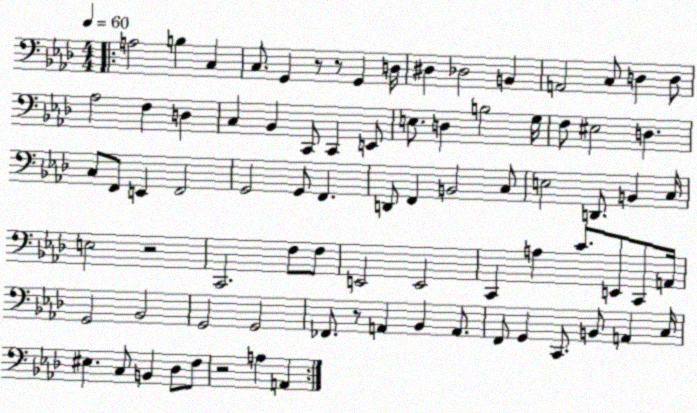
X:1
T:
M:4/4
L:1/8
Q:1/4=60
K:Ab clef=bass
|: =A,4 =B,2 C,2 | C,3/2 G,,2 z z G,,2 =D,/2 | ^D,2 _D,4 =B,,2 | =A,,4 C, =D,2 =D, |
A,4 F,2 =D,2 | C,2 B,,2 C,, C,,2 =E,, | =E,3/2 =D,2 =B,4 G,/2 | F, ^E,4 =D,3 |
C, F,, =E,,2 F,,4 | G,,4 G,, F,,3 | =D,, F,,2 =B,,4 C, | =E,4 =D,,3/2 =B,,2 C,/2 |
=E,4 z4 | C,,6 F, F, | =E,,4 =E,,4 | C,,2 =A,2 C3/2 =E,, C,, =A,,/2 |
G,,4 B,,4 | G,,4 G,,4 | _F,,3/2 z =A,,2 B,,2 =A,,3/2 | F,, G,,2 C,,3/2 =B,, =A,,2 C,/2 |
^E,3 C, =B,,2 D, F, | z4 =A,2 =A,,2 :|